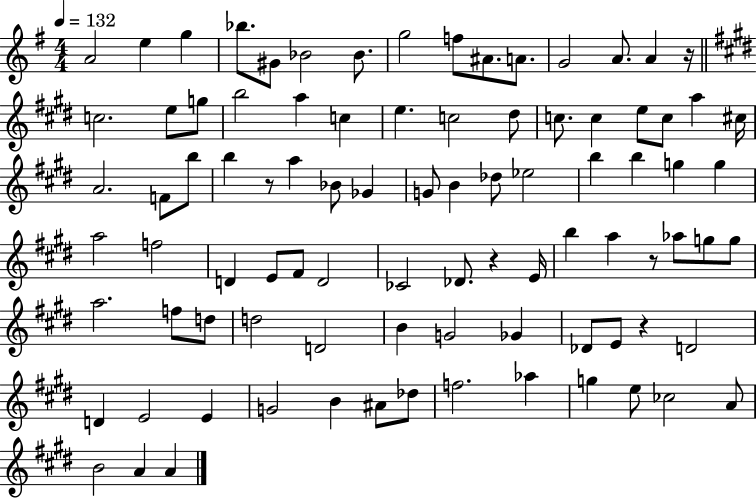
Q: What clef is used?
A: treble